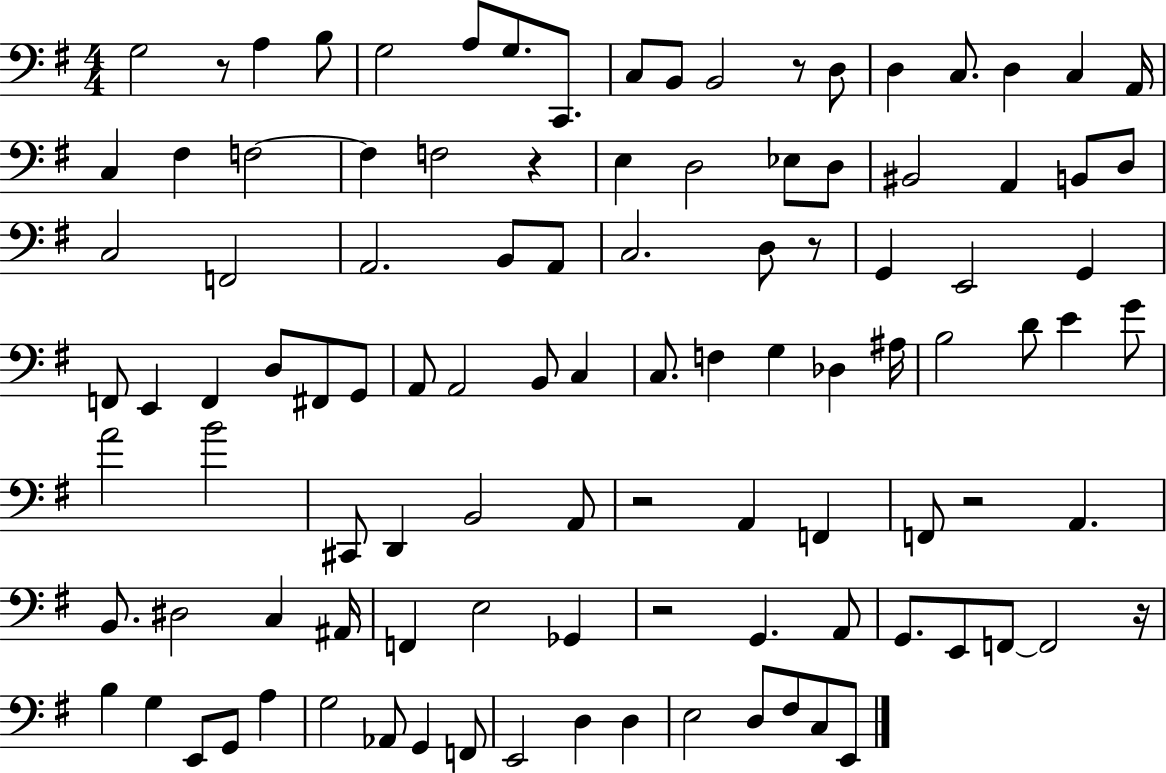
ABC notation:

X:1
T:
M:4/4
L:1/8
K:G clef=bass
G,4 z A,2 B, | G,4 A, G,3/2 C,,3/2 | C, B,, B,,4 z D, | D,2 C,3/2 D,2 C,2 A,,/2 |
C,2 F,2 =F,4- | =F,2 =F,4 z2 | E,2 D,4 _E, D, | ^B,,4 A,,2 =B,, D, |
C,4 =F,,4 | A,,6 B,, A,, | C,6 D, z | G,,2 E,,4 G,,2 |
=F,, E,,2 =F,,2 D, ^F,, G,, | A,, A,,4 B,, C,2 | C,3/2 =F,2 G,2 _D,2 ^A,/2 | B,4 D E2 G |
A4 B4 | ^C,, D,,2 B,,4 A,, | z4 A,,2 =F,,2 | =F,, z4 A,,3 |
B,,3/2 ^D,4 C,2 ^A,,/2 | =F,,2 E,4 _G,,2 | z4 G,,3 A,, | G,,3/2 E,, =F,,- =F,,4 z/2 |
B,2 G,2 E,, G,, A,2 | G,4 _A,, G,,2 =F,, | E,,4 D,2 D,2 | E,4 D, F, C, E,, |]